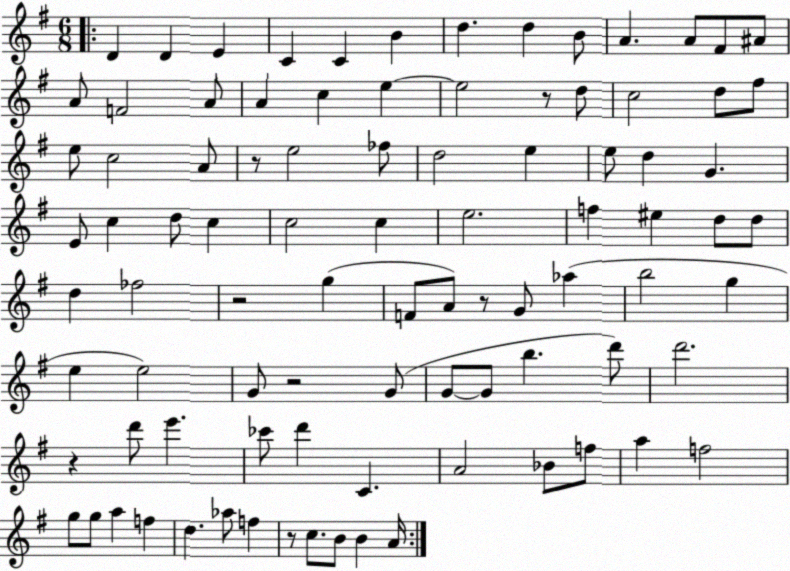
X:1
T:
M:6/8
L:1/8
K:G
|: D2 D2 E2 | C2 C2 B2 | d3 d2 B | A3 A F ^A |
A =F4 A | A2 c2 e2- | e4 z d | c4 d f |
e c4 A | z e4 _f | d4 e2 | e d2 G3 |
E c2 d c2 | c4 c2 | e6 | =f2 ^e2 d d |
d2 _f4 | z4 (g2 | =F A) z G (_a2 | b4 g2 |
e2 e4) | G z4 (G | G- G b3 d') | d'6 |
z2 d' e'3 | _c' d'2 =C3 | A4 _B =f | a2 =f4 |
g g a2 =f2 | d3 _a =f2 | z c3/2 B B2 A/2 :|